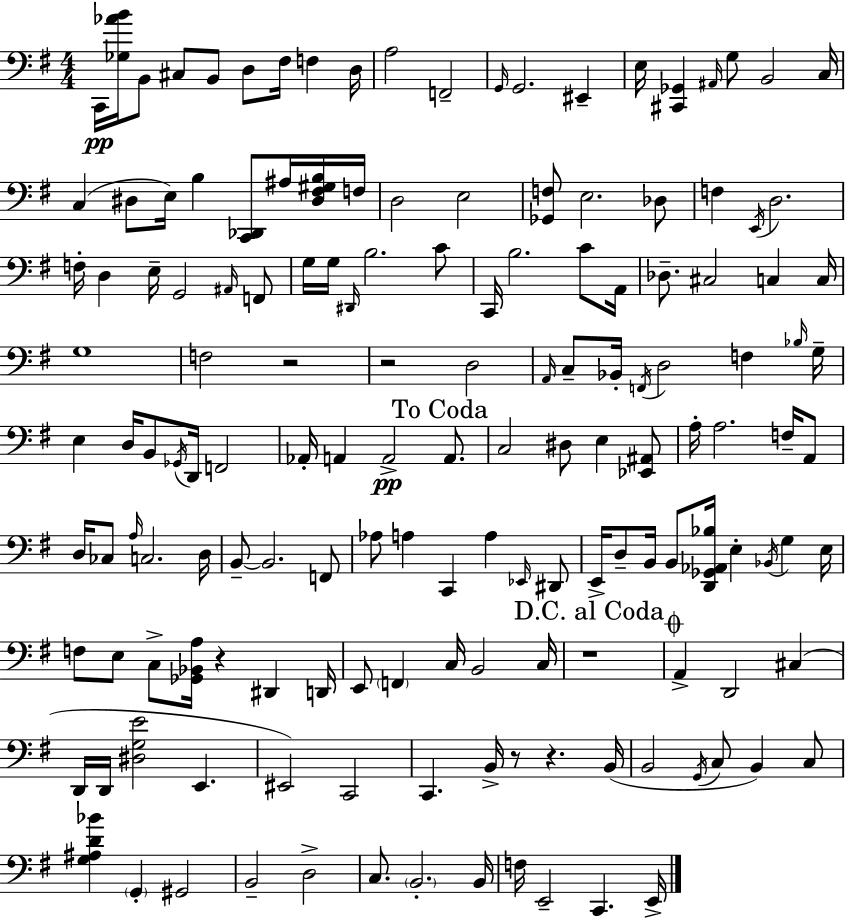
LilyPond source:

{
  \clef bass
  \numericTimeSignature
  \time 4/4
  \key e \minor
  c,16\pp <ges aes' b'>16 b,8 cis8 b,8 d8 fis16 f4 d16 | a2 f,2-- | \grace { g,16 } g,2. eis,4-- | e16 <cis, ges,>4 \grace { ais,16 } g8 b,2 c16 | \break c4( dis8 e16) b4 <c, des,>8 ais16 <dis fis gis b>16 f16 | d2 e2 | <ges, f>8 e2. des8 | f4 \acciaccatura { e,16 } d2. | \break f16-. d4 e16-- g,2 \grace { ais,16 } f,8 | g16 g16 \grace { dis,16 } b2. c'8 | c,16 b2. c'8 a,16 | des8.-- cis2 c4 c16 | \break g1 | f2 r2 | r2 d2 | \grace { a,16 } c8-- bes,16-. \acciaccatura { f,16 } d2 f4 \grace { bes16 } g16-- | \break e4 d16 b,8 \acciaccatura { ges,16 } d,16 f,2 | aes,16-. a,4 a,2->\pp a,8. | \once \override Score.RehearsalMark.break-visibility = #begin-of-line-invisible \once \override Score.RehearsalMark.self-alignment-X = #RIGHT \mark "To Coda" c2 dis8 e4 <ees, ais,>8 | a16-. a2. f16-- a,8 | \break d16 ces8 \grace { a16 } c2. d16 | b,8--~ b,2. f,8 | aes8 a4 c,4 a4 \grace { ees,16 } dis,8 | e,16-> d8-- b,16 b,8 <d, ges, aes, bes>16 e4-. \acciaccatura { bes,16 } g4 e16 | \break f8 e8 c8-> <ges, bes, a>16 r4 dis,4 d,16 | e,8 \parenthesize f,4 c16 b,2 c16 | r1 | \once \override Score.RehearsalMark.break-visibility = #begin-of-line-invisible \once \override Score.RehearsalMark.self-alignment-X = #RIGHT \mark "D.C. al Coda" <>^\markup { \musicglyph "scripts.coda" } a,4-> d,2 cis4( | \break d,16 d,16 <dis g e'>2 e,4. | eis,2) c,2 | c,4. b,16-> r8 r4. b,16( | b,2 \acciaccatura { g,16 } c8 b,4) c8 | \break <g ais d' bes'>4 \parenthesize g,4-. gis,2 | b,2-- d2-> | c8. \parenthesize b,2.-. b,16 | f16 e,2-- c,4. e,16-> | \break \bar "|."
}